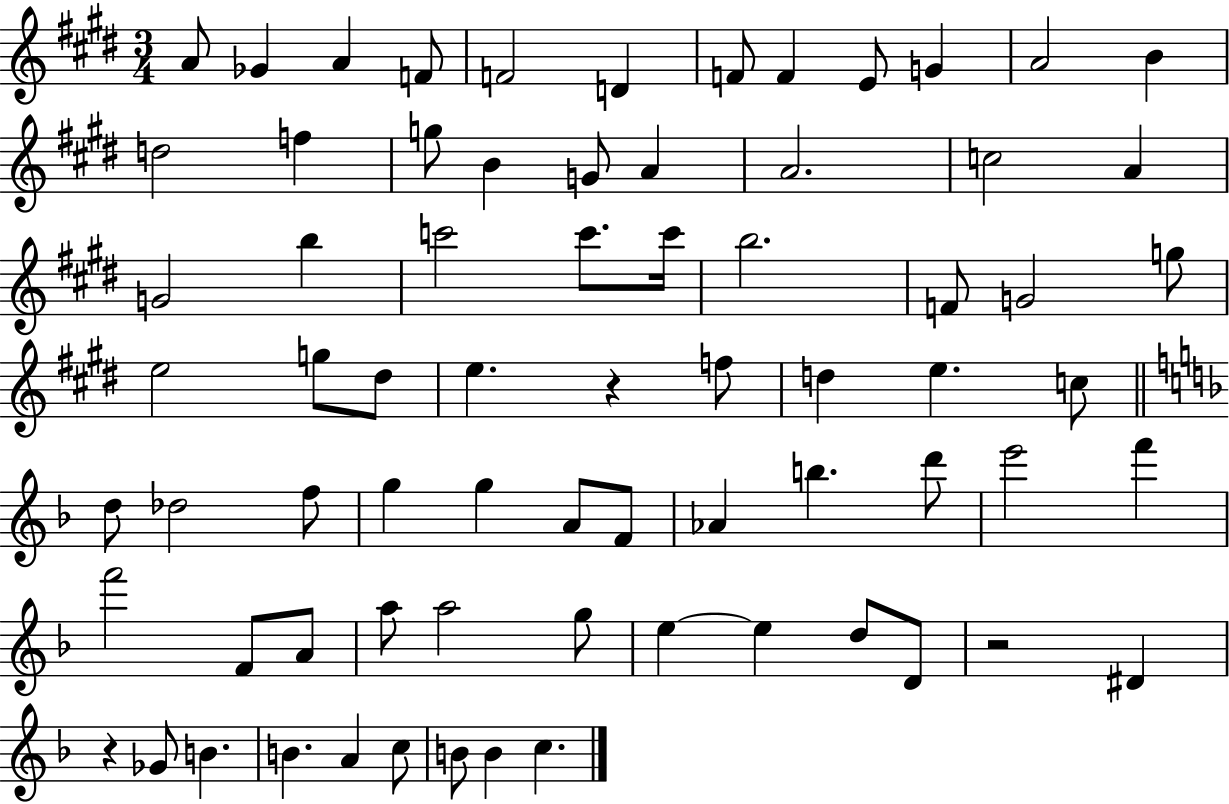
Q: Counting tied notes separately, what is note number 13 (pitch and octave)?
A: D5